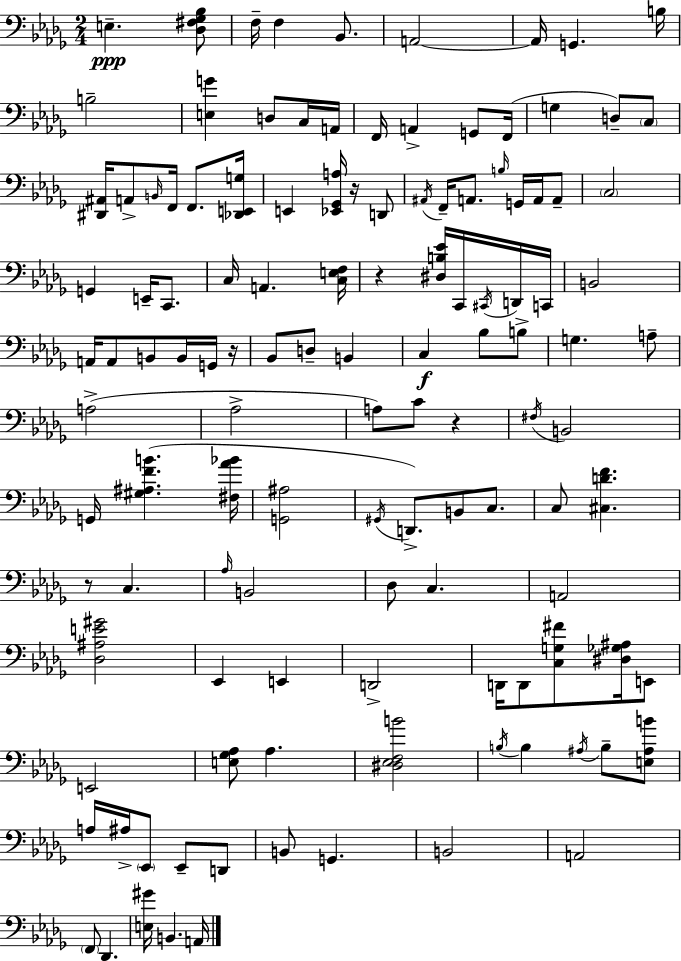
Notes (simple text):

E3/q. [Db3,F#3,Gb3,Bb3]/e F3/s F3/q Bb2/e. A2/h A2/s G2/q. B3/s B3/h [E3,G4]/q D3/e C3/s A2/s F2/s A2/q G2/e F2/s G3/q D3/e C3/e [D#2,A#2]/s A2/e {B2/s} F2/s F2/e. [Db2,E2,G3]/s E2/q [Eb2,Gb2,A3]/s R/s D2/e {A#2/s} F2/s A2/e. {B3/s} G2/s A2/s A2/e C3/h G2/q E2/s C2/e. C3/s A2/q. [C3,E3,F3]/s R/q [D#3,B3,Eb4]/s C2/s {C#2/s} D2/s C2/s B2/h A2/s A2/e B2/e B2/s G2/s R/s Bb2/e D3/e B2/q C3/q Bb3/e B3/e G3/q. A3/e A3/h Ab3/h A3/e C4/e R/q {F#3/s} B2/h G2/s [G#3,A#3,F4,B4]/q. [F#3,Ab4,Bb4]/s [G2,A#3]/h {G#2/s} D2/e. B2/e C3/e. C3/e [C#3,D4,F4]/q. R/e C3/q. {Ab3/s} B2/h Db3/e C3/q. A2/h [Db3,A#3,E4,G#4]/h Eb2/q E2/q D2/h D2/s D2/e [C3,G3,F#4]/e [D#3,Gb3,A#3]/s E2/e E2/h [E3,Gb3,Ab3]/e Ab3/q. [D#3,Eb3,F3,B4]/h {B3/s} B3/q {A#3/s} B3/e [E3,A#3,B4]/e A3/s A#3/s Eb2/e Eb2/e D2/e B2/e G2/q. B2/h A2/h F2/e Db2/q. [E3,G#4]/s B2/q. A2/s